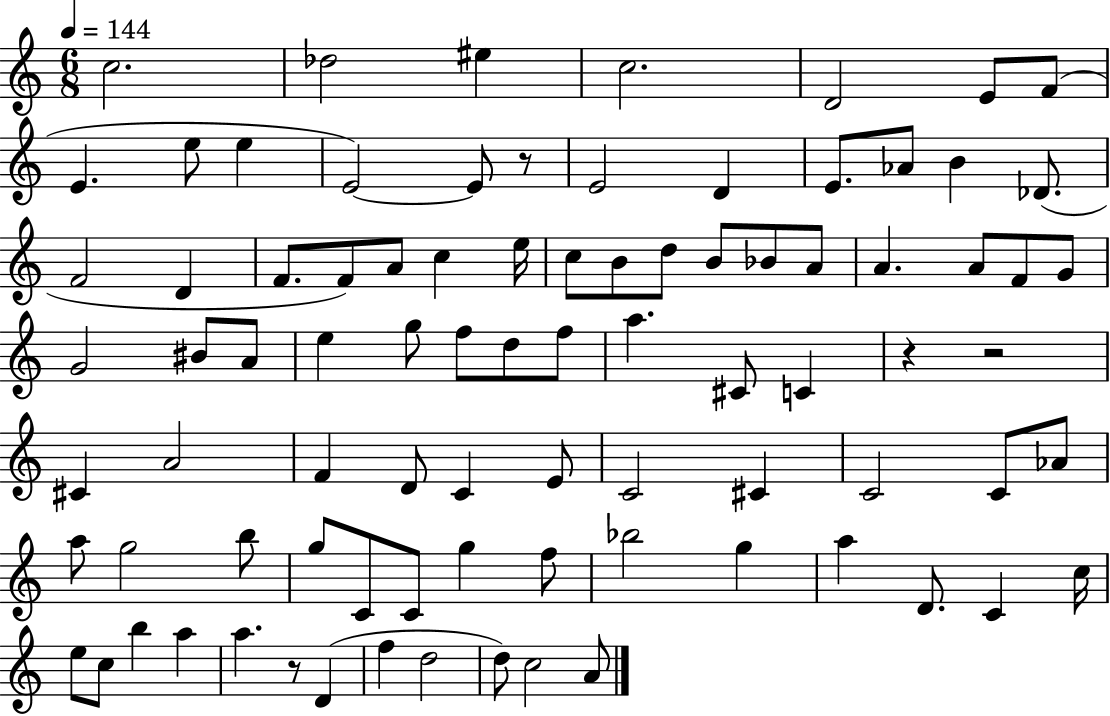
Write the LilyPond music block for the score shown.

{
  \clef treble
  \numericTimeSignature
  \time 6/8
  \key c \major
  \tempo 4 = 144
  c''2. | des''2 eis''4 | c''2. | d'2 e'8 f'8( | \break e'4. e''8 e''4 | e'2~) e'8 r8 | e'2 d'4 | e'8. aes'8 b'4 des'8.( | \break f'2 d'4 | f'8. f'8) a'8 c''4 e''16 | c''8 b'8 d''8 b'8 bes'8 a'8 | a'4. a'8 f'8 g'8 | \break g'2 bis'8 a'8 | e''4 g''8 f''8 d''8 f''8 | a''4. cis'8 c'4 | r4 r2 | \break cis'4 a'2 | f'4 d'8 c'4 e'8 | c'2 cis'4 | c'2 c'8 aes'8 | \break a''8 g''2 b''8 | g''8 c'8 c'8 g''4 f''8 | bes''2 g''4 | a''4 d'8. c'4 c''16 | \break e''8 c''8 b''4 a''4 | a''4. r8 d'4( | f''4 d''2 | d''8) c''2 a'8 | \break \bar "|."
}